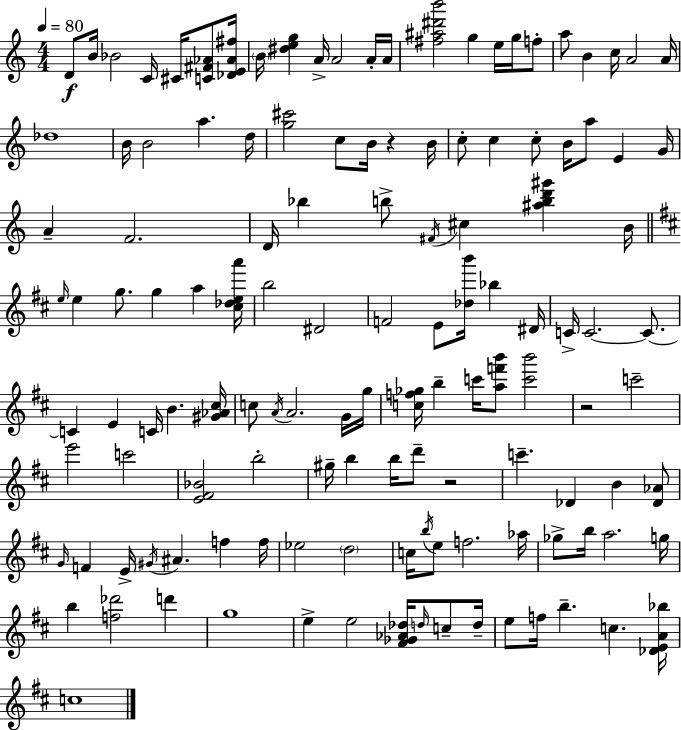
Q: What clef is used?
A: treble